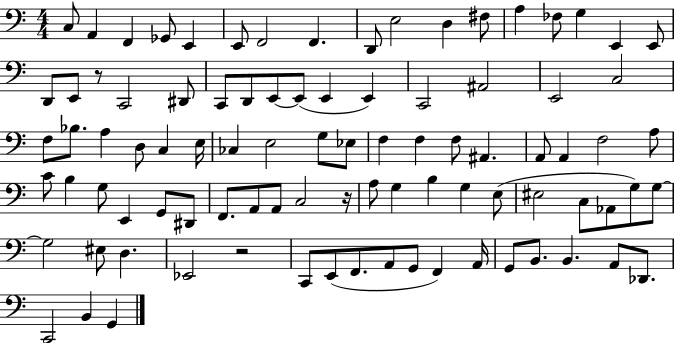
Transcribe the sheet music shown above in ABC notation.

X:1
T:
M:4/4
L:1/8
K:C clef=bass
C, A,,2 F,,2 _G,, E,,2 | E,, F,,4 F,,3 | D,, E,4 D,2 ^F, | A,2 _F, G,2 E,,2 E,, |
D,, E,, z C,,4 ^D,, | C,, D,, E,,- (E,, E,,2 E,,2) | C,,4 ^A,,4 | E,,4 C,4 |
F, _B,3/2 A,2 D, C,2 E,/2 | _C,2 E,4 G, _E, | F,2 F,2 F, ^A,,3 | A,, A,,2 F,4 A, |
C B,2 G, E,,2 G,, ^D,, | F,,3/2 A,, A,, C,4 z/2 | A, G,2 B,2 G,2 (E, | ^E,4 C, _A,, G,) G,- |
G,4 ^E, D,3 | _E,,4 z4 | C,, (E,, F,,3/2 A,, G,, F,,2) A,,/2 | G,, B,,3/2 B,,3 A,, _D,,3/2 |
C,,4 B,,2 G,,2 |]